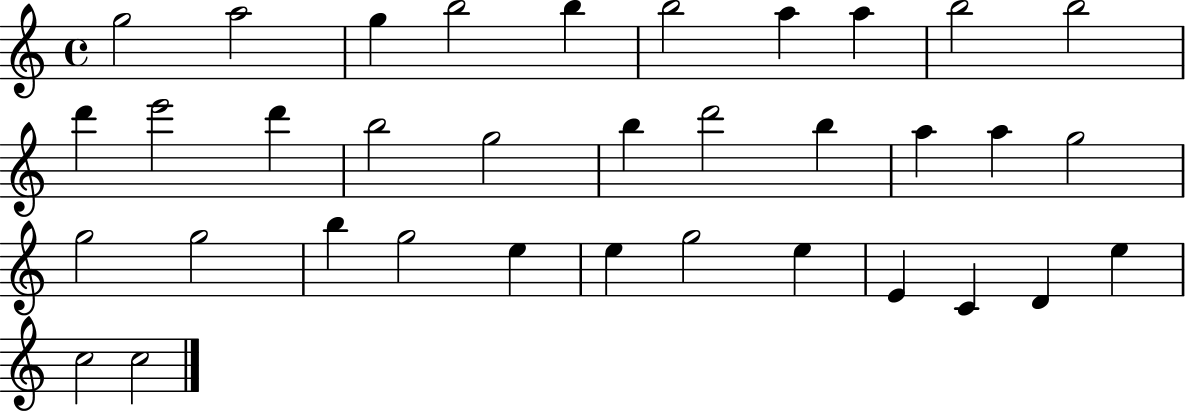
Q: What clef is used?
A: treble